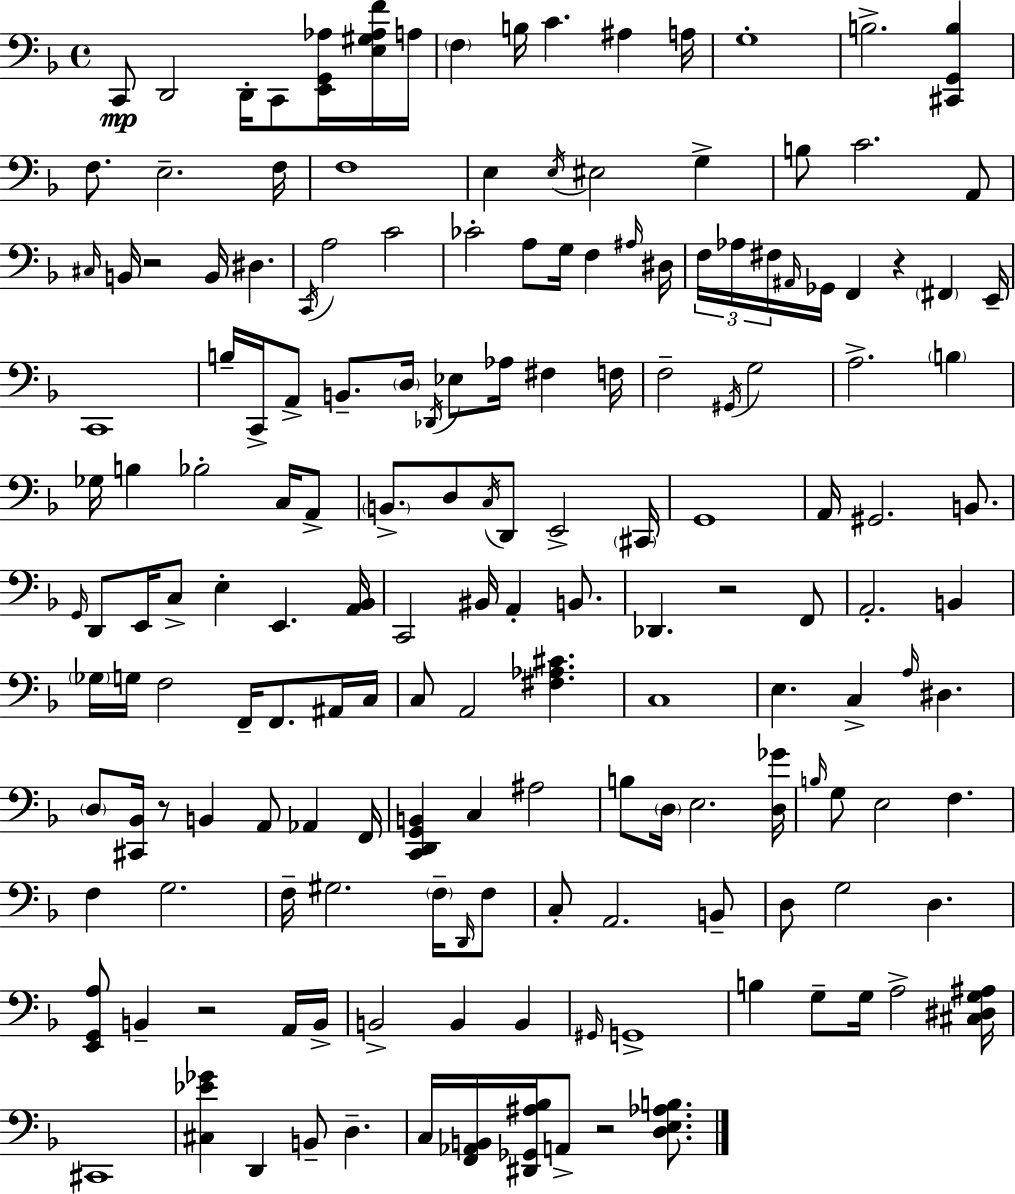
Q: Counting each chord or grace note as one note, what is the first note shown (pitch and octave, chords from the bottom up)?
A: C2